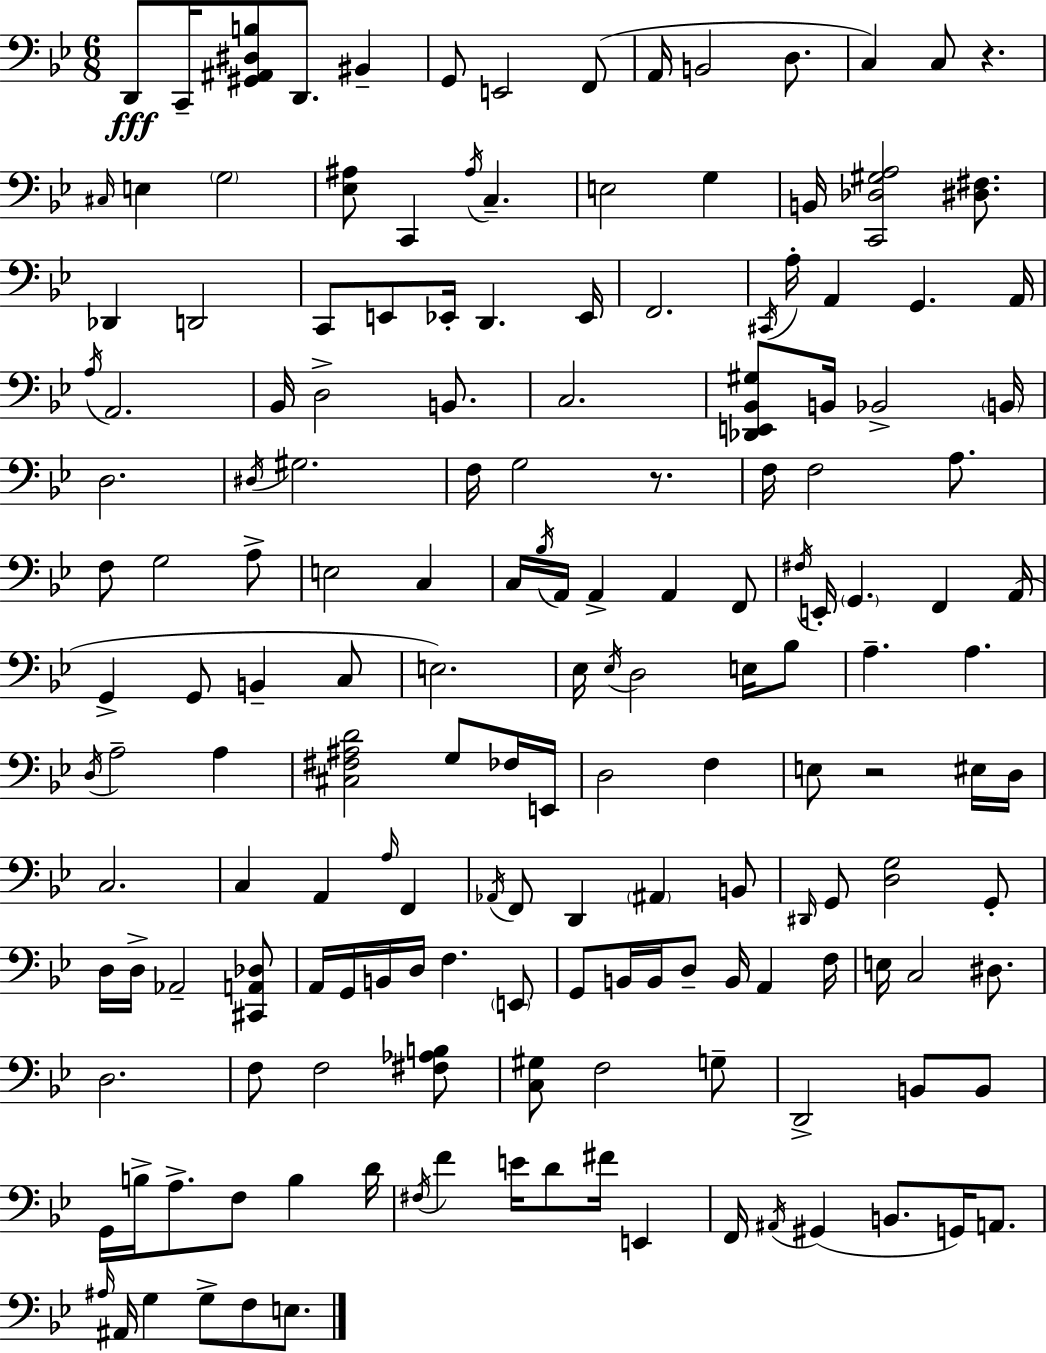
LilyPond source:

{
  \clef bass
  \numericTimeSignature
  \time 6/8
  \key g \minor
  d,8\fff c,16-- <gis, ais, dis b>8 d,8. bis,4-- | g,8 e,2 f,8( | a,16 b,2 d8. | c4) c8 r4. | \break \grace { cis16 } e4 \parenthesize g2 | <ees ais>8 c,4 \acciaccatura { ais16 } c4.-- | e2 g4 | b,16 <c, des gis a>2 <dis fis>8. | \break des,4 d,2 | c,8 e,8 ees,16-. d,4. ees,16 | f,2. | \acciaccatura { cis,16 } a16-. a,4 g,4. a,16 | \break \acciaccatura { a16 } a,2. | bes,16 d2-> b,8. | c2. | <des, e, bes, gis>8 b,16 bes,2-> \parenthesize b,16 | \break d2. | \acciaccatura { dis16 } gis2. | f16 g2 r8. | f16 f2 a8. | \break f8 g2 a8-> | e2 c4 | c16 \acciaccatura { bes16 } a,16 a,4-> a,4 f,8 | \acciaccatura { fis16 } e,16-. \parenthesize g,4. f,4 a,16( | \break g,4-> g,8 b,4-- c8 | e2.) | ees16 \acciaccatura { ees16 } d2 e16 bes8 | a4.-- a4. | \break \acciaccatura { d16 } a2-- a4 | <cis fis ais d'>2 g8 fes16 e,16 | d2 f4 | e8 r2 eis16 d16 | \break c2. | c4 a,4 \grace { a16 } f,4 | \acciaccatura { aes,16 } f,8 d,4 \parenthesize ais,4 b,8 | \grace { dis,16 } g,8 <d g>2 g,8-. | \break d16 d16-> aes,2-- <cis, a, des>8 | a,16 g,16 b,16 d16 f4. \parenthesize e,8 | g,8 b,16 b,16 d8-- b,16 a,4 f16 | e16 c2 dis8. | \break d2. | f8 f2 <fis aes b>8 | <c gis>8 f2 g8-- | d,2-> b,8 b,8 | \break g,16 b16-> a8.-> f8 b4 d'16 | \acciaccatura { fis16 } f'4 e'16 d'8 fis'16 e,4 | f,16 \acciaccatura { ais,16 } gis,4( b,8. g,16) a,8. | \grace { ais16 } ais,16 g4 g8-> f8 e8. | \break \bar "|."
}